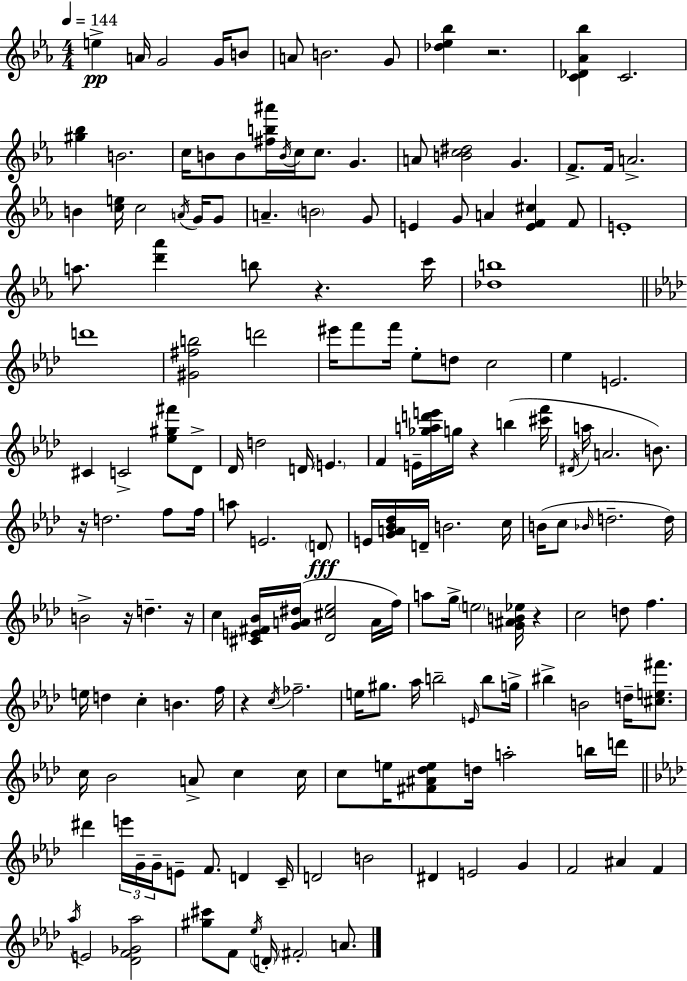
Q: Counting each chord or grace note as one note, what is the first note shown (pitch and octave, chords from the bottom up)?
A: E5